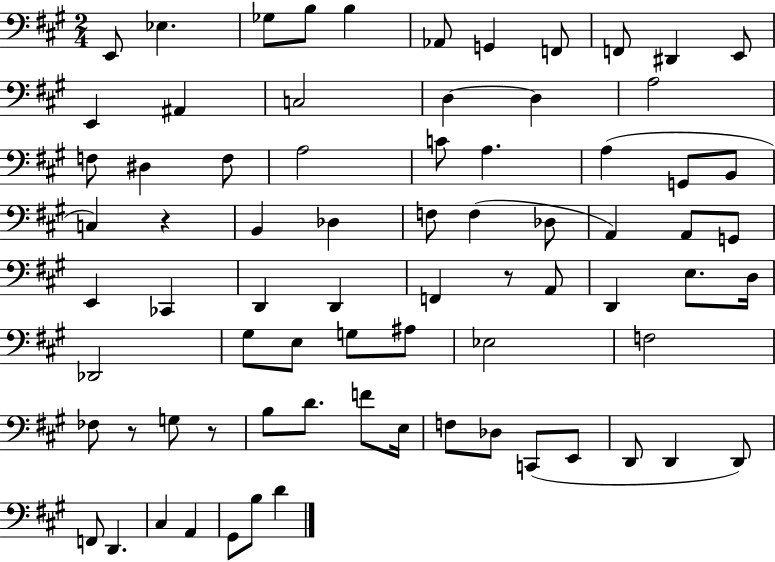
{
  \clef bass
  \numericTimeSignature
  \time 2/4
  \key a \major
  e,8 ees4. | ges8 b8 b4 | aes,8 g,4 f,8 | f,8 dis,4 e,8 | \break e,4 ais,4 | c2 | d4~ d4 | a2 | \break f8 dis4 f8 | a2 | c'8 a4. | a4( g,8 b,8 | \break c4) r4 | b,4 des4 | f8 f4( des8 | a,4) a,8 g,8 | \break e,4 ces,4 | d,4 d,4 | f,4 r8 a,8 | d,4 e8. d16 | \break des,2 | gis8 e8 g8 ais8 | ees2 | f2 | \break fes8 r8 g8 r8 | b8 d'8. f'8 e16 | f8 des8 c,8( e,8 | d,8 d,4 d,8) | \break f,8 d,4. | cis4 a,4 | gis,8 b8 d'4 | \bar "|."
}